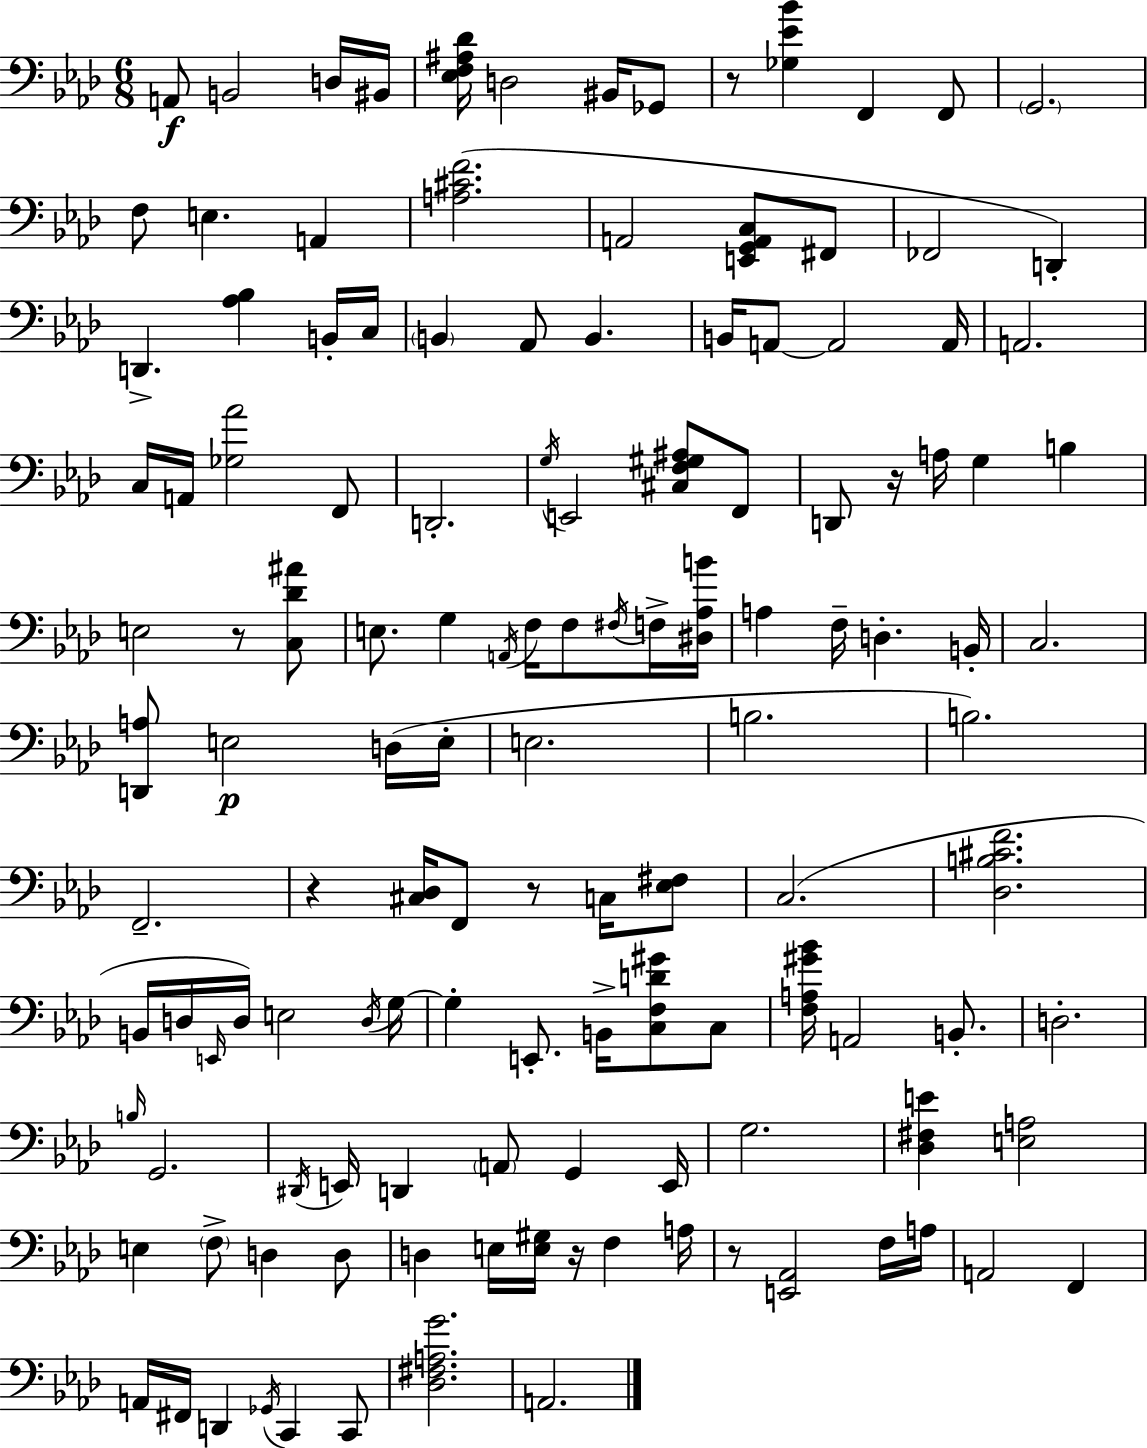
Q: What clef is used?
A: bass